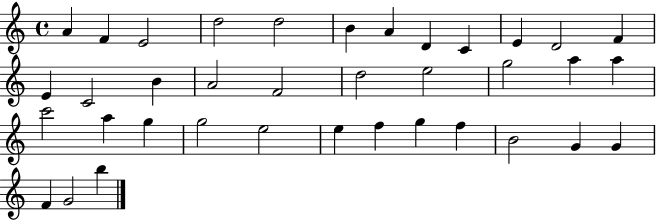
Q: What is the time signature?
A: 4/4